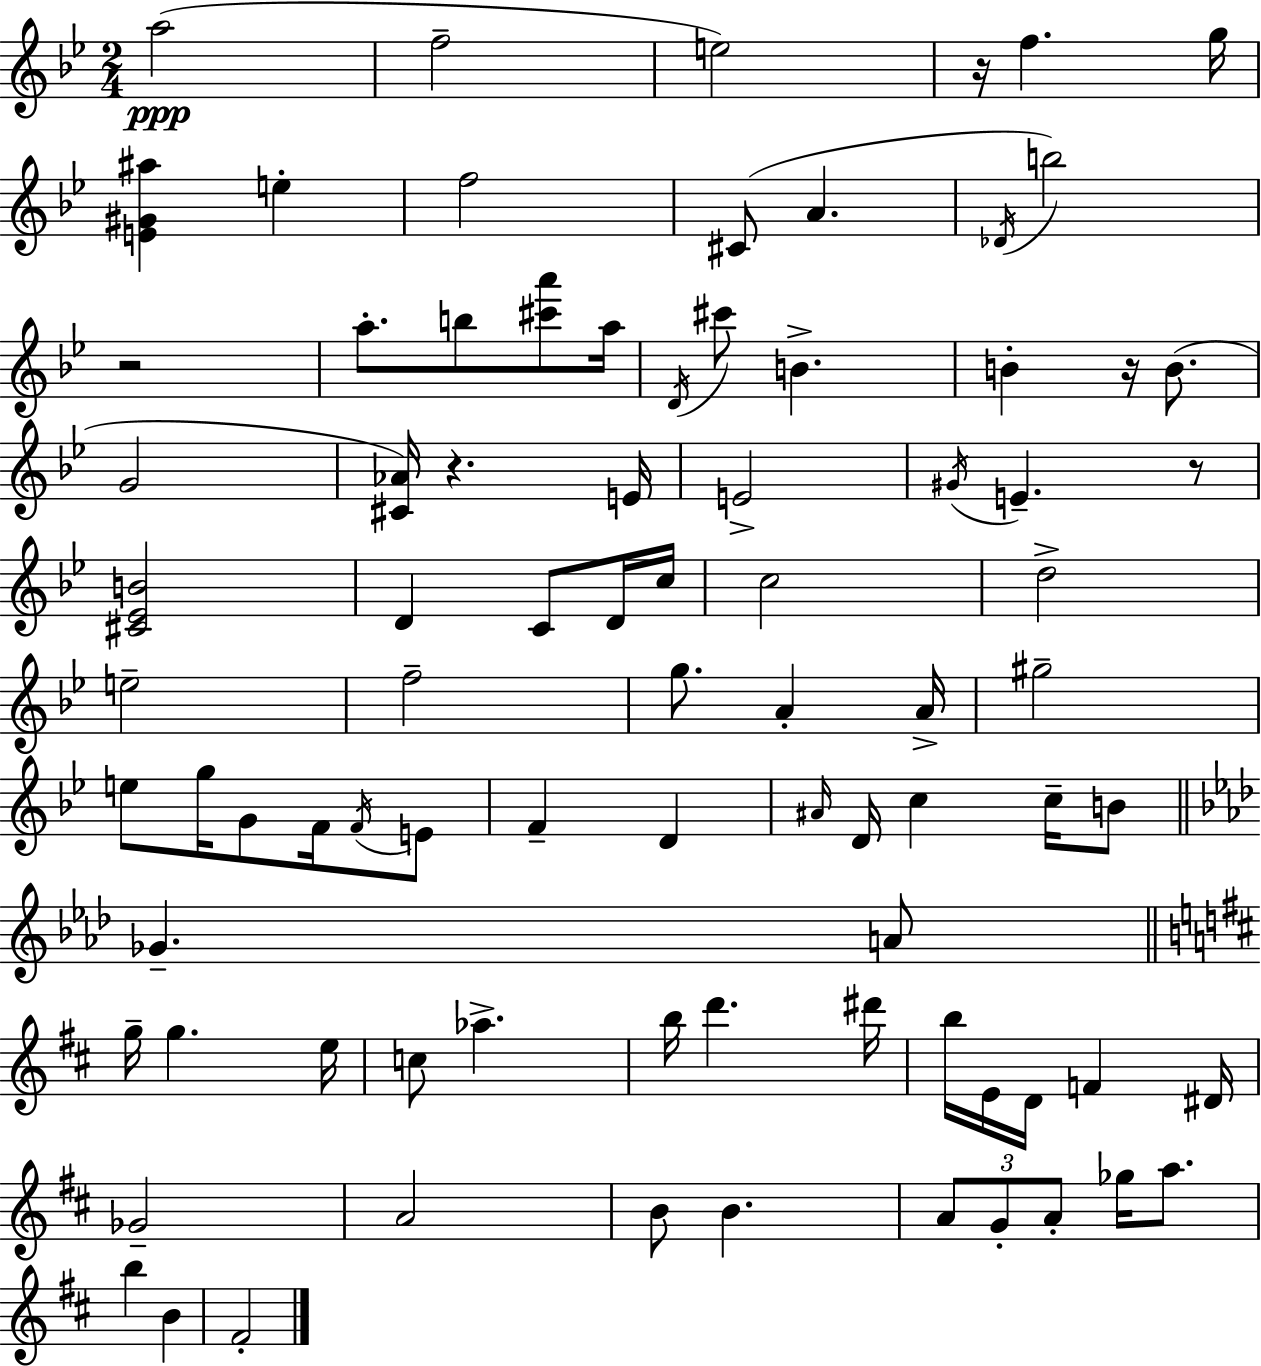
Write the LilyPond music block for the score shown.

{
  \clef treble
  \numericTimeSignature
  \time 2/4
  \key bes \major
  a''2(\ppp | f''2-- | e''2) | r16 f''4. g''16 | \break <e' gis' ais''>4 e''4-. | f''2 | cis'8( a'4. | \acciaccatura { des'16 }) b''2 | \break r2 | a''8.-. b''8 <cis''' a'''>8 a''16 | \acciaccatura { d'16 } cis'''8 b'4.-> | b'4-. r16 b'8.( | \break g'2 | <cis' aes'>16) r4. e'16 | e'2-> | \acciaccatura { gis'16 } e'4.-- r8 | \break <cis' ees' b'>2 | d'4 c'8 d'16 c''16 | c''2 | d''2-> | \break e''2-- | f''2-- | g''8. a'4-. a'16-> | gis''2-- | \break e''8 g''16 g'8 f'16 \acciaccatura { f'16 } e'8 | f'4-- d'4 | \grace { ais'16 } d'16 c''4 c''16-- b'8 | \bar "||" \break \key aes \major ges'4.-- a'8 | \bar "||" \break \key d \major g''16-- g''4. e''16 | c''8 aes''4.-> | b''16 d'''4. dis'''16 | b''16 e'16 d'16 f'4 dis'16 | \break ges'2-- | a'2 | b'8 b'4. | \tuplet 3/2 { a'8 g'8-. a'8-. } ges''16 a''8. | \break b''4 b'4 | fis'2-. | \bar "|."
}